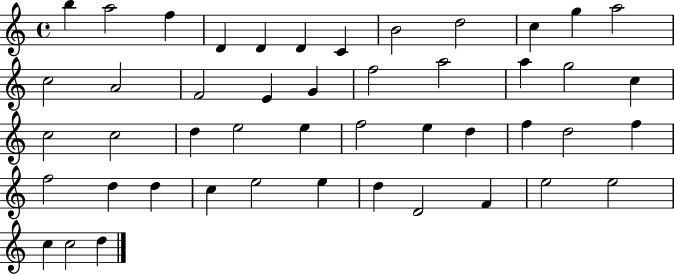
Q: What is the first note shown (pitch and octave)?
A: B5